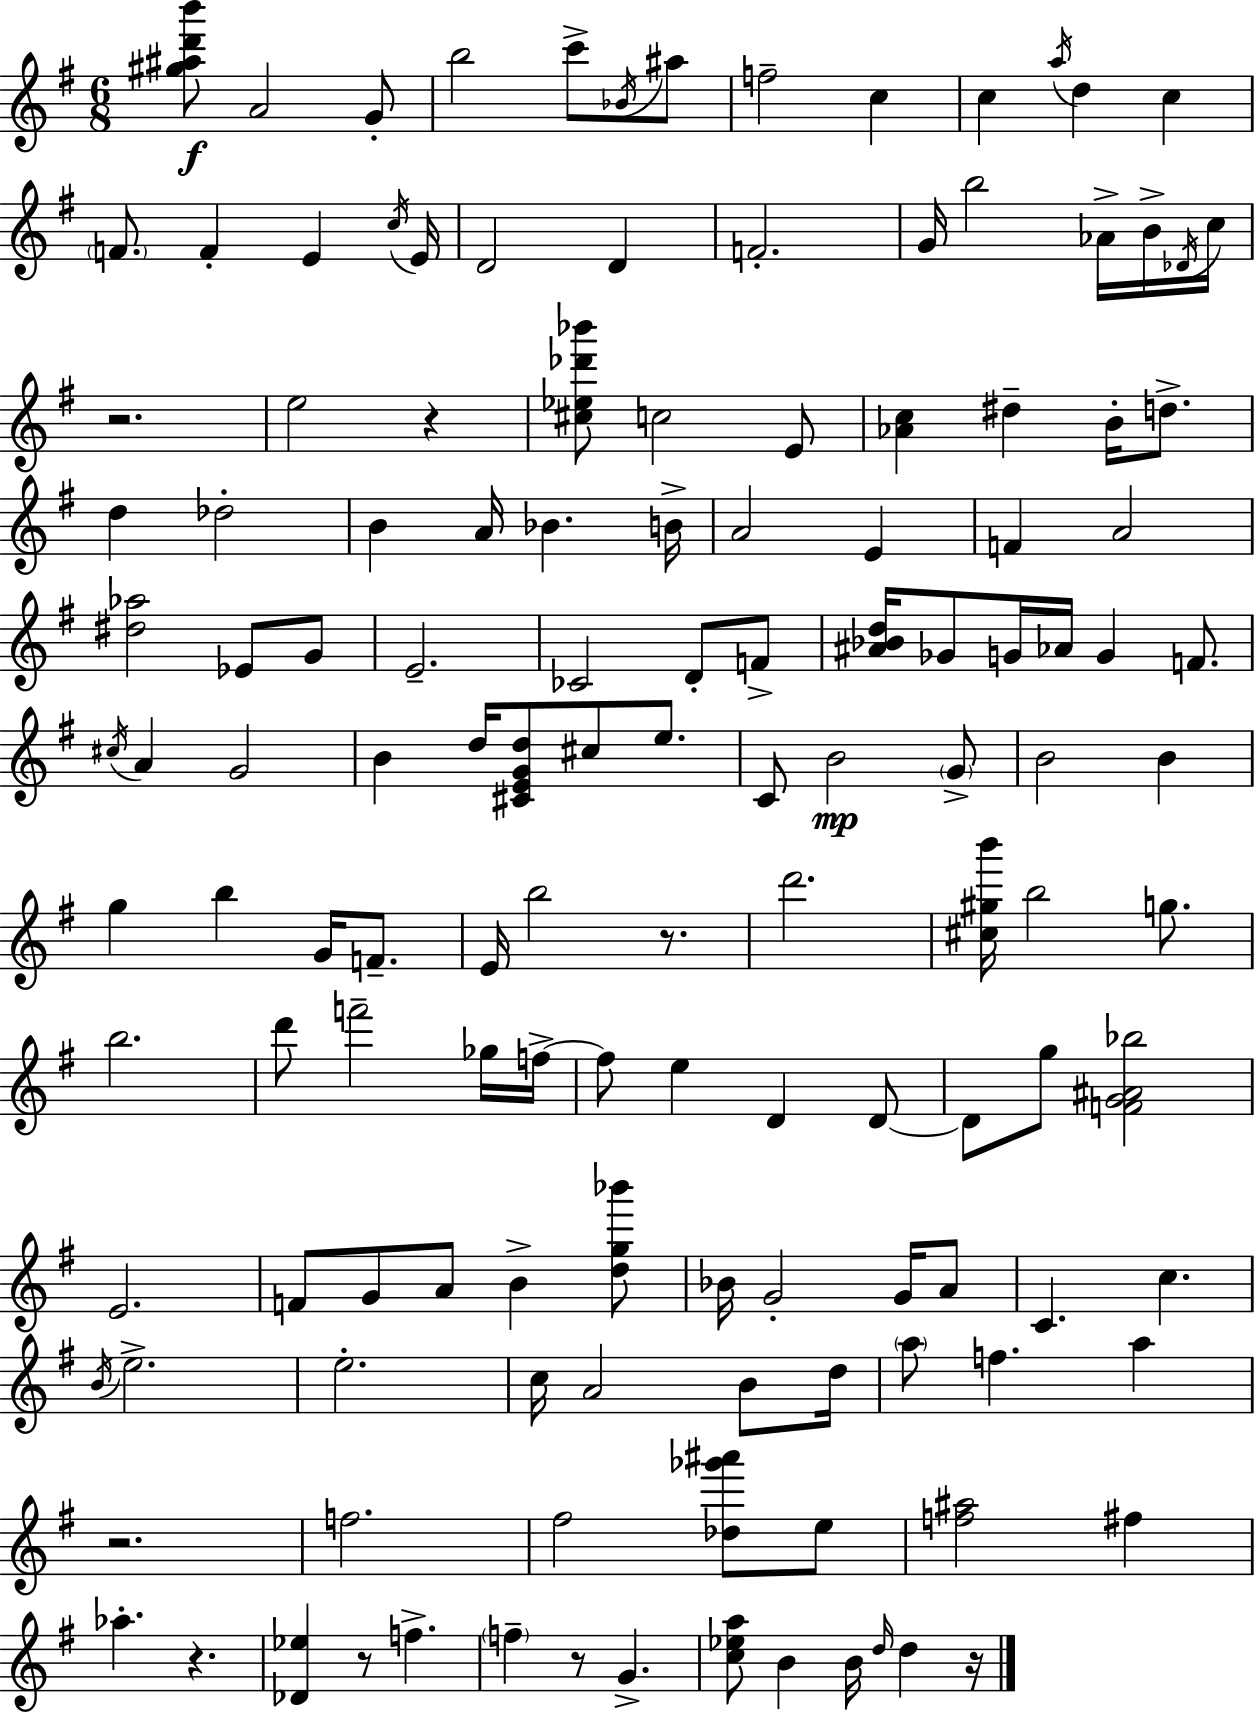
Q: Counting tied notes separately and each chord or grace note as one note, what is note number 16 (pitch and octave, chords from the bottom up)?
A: E4